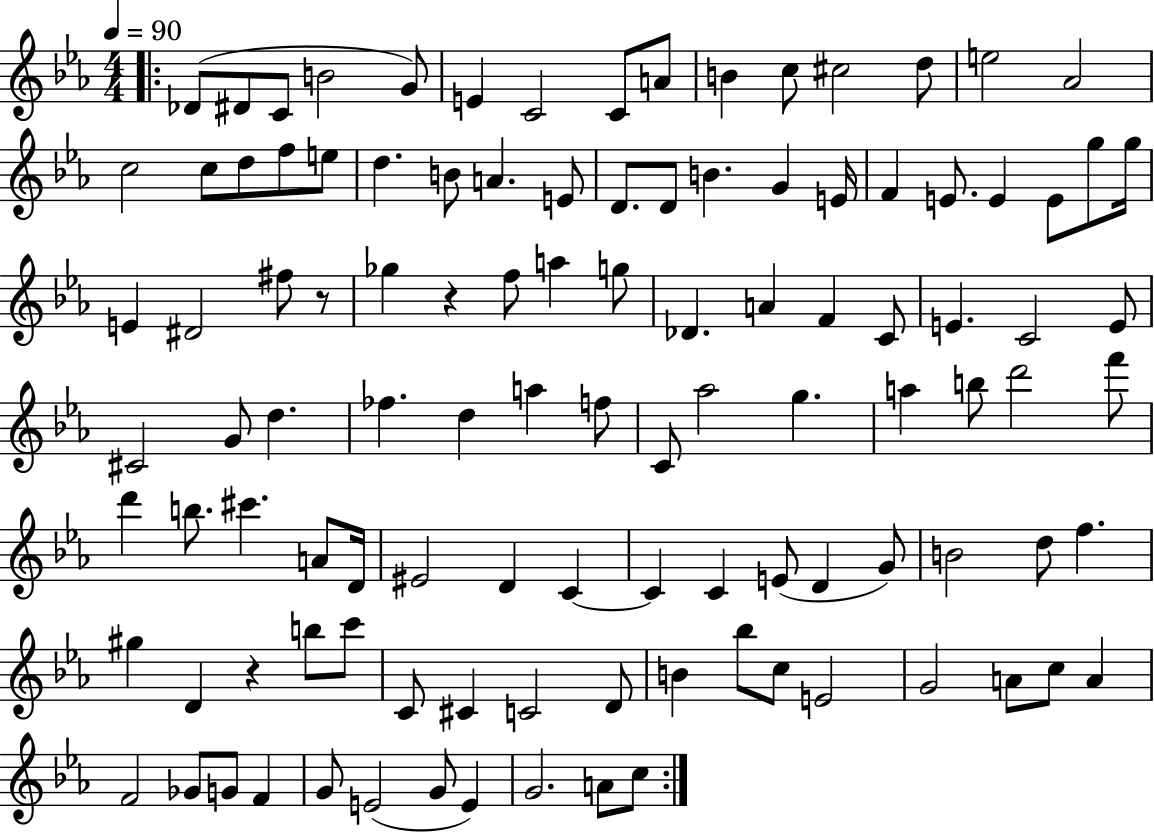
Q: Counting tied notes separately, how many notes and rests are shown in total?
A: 109